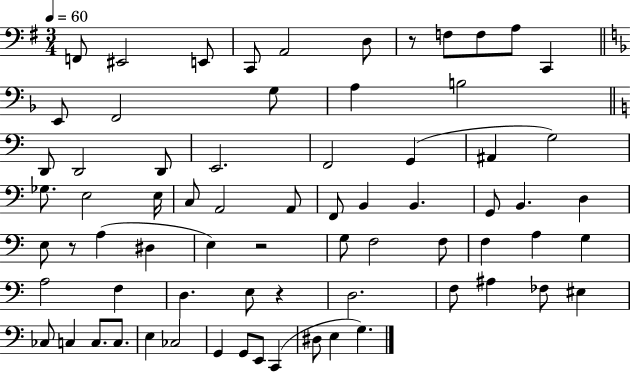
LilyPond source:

{
  \clef bass
  \numericTimeSignature
  \time 3/4
  \key g \major
  \tempo 4 = 60
  f,8 eis,2 e,8 | c,8 a,2 d8 | r8 f8 f8 a8 c,4 | \bar "||" \break \key d \minor e,8 f,2 g8 | a4 b2 | \bar "||" \break \key a \minor d,8 d,2 d,8 | e,2. | f,2 g,4( | ais,4 g2) | \break ges8. e2 e16 | c8 a,2 a,8 | f,8 b,4 b,4. | g,8 b,4. d4 | \break e8 r8 a4( dis4 | e4) r2 | g8 f2 f8 | f4 a4 g4 | \break a2 f4 | d4. e8 r4 | d2. | f8 ais4 fes8 eis4 | \break ces8 c4 c8. c8. | e4 ces2 | g,4 g,8 e,8 c,4( | dis8 e4 g4.) | \break \bar "|."
}